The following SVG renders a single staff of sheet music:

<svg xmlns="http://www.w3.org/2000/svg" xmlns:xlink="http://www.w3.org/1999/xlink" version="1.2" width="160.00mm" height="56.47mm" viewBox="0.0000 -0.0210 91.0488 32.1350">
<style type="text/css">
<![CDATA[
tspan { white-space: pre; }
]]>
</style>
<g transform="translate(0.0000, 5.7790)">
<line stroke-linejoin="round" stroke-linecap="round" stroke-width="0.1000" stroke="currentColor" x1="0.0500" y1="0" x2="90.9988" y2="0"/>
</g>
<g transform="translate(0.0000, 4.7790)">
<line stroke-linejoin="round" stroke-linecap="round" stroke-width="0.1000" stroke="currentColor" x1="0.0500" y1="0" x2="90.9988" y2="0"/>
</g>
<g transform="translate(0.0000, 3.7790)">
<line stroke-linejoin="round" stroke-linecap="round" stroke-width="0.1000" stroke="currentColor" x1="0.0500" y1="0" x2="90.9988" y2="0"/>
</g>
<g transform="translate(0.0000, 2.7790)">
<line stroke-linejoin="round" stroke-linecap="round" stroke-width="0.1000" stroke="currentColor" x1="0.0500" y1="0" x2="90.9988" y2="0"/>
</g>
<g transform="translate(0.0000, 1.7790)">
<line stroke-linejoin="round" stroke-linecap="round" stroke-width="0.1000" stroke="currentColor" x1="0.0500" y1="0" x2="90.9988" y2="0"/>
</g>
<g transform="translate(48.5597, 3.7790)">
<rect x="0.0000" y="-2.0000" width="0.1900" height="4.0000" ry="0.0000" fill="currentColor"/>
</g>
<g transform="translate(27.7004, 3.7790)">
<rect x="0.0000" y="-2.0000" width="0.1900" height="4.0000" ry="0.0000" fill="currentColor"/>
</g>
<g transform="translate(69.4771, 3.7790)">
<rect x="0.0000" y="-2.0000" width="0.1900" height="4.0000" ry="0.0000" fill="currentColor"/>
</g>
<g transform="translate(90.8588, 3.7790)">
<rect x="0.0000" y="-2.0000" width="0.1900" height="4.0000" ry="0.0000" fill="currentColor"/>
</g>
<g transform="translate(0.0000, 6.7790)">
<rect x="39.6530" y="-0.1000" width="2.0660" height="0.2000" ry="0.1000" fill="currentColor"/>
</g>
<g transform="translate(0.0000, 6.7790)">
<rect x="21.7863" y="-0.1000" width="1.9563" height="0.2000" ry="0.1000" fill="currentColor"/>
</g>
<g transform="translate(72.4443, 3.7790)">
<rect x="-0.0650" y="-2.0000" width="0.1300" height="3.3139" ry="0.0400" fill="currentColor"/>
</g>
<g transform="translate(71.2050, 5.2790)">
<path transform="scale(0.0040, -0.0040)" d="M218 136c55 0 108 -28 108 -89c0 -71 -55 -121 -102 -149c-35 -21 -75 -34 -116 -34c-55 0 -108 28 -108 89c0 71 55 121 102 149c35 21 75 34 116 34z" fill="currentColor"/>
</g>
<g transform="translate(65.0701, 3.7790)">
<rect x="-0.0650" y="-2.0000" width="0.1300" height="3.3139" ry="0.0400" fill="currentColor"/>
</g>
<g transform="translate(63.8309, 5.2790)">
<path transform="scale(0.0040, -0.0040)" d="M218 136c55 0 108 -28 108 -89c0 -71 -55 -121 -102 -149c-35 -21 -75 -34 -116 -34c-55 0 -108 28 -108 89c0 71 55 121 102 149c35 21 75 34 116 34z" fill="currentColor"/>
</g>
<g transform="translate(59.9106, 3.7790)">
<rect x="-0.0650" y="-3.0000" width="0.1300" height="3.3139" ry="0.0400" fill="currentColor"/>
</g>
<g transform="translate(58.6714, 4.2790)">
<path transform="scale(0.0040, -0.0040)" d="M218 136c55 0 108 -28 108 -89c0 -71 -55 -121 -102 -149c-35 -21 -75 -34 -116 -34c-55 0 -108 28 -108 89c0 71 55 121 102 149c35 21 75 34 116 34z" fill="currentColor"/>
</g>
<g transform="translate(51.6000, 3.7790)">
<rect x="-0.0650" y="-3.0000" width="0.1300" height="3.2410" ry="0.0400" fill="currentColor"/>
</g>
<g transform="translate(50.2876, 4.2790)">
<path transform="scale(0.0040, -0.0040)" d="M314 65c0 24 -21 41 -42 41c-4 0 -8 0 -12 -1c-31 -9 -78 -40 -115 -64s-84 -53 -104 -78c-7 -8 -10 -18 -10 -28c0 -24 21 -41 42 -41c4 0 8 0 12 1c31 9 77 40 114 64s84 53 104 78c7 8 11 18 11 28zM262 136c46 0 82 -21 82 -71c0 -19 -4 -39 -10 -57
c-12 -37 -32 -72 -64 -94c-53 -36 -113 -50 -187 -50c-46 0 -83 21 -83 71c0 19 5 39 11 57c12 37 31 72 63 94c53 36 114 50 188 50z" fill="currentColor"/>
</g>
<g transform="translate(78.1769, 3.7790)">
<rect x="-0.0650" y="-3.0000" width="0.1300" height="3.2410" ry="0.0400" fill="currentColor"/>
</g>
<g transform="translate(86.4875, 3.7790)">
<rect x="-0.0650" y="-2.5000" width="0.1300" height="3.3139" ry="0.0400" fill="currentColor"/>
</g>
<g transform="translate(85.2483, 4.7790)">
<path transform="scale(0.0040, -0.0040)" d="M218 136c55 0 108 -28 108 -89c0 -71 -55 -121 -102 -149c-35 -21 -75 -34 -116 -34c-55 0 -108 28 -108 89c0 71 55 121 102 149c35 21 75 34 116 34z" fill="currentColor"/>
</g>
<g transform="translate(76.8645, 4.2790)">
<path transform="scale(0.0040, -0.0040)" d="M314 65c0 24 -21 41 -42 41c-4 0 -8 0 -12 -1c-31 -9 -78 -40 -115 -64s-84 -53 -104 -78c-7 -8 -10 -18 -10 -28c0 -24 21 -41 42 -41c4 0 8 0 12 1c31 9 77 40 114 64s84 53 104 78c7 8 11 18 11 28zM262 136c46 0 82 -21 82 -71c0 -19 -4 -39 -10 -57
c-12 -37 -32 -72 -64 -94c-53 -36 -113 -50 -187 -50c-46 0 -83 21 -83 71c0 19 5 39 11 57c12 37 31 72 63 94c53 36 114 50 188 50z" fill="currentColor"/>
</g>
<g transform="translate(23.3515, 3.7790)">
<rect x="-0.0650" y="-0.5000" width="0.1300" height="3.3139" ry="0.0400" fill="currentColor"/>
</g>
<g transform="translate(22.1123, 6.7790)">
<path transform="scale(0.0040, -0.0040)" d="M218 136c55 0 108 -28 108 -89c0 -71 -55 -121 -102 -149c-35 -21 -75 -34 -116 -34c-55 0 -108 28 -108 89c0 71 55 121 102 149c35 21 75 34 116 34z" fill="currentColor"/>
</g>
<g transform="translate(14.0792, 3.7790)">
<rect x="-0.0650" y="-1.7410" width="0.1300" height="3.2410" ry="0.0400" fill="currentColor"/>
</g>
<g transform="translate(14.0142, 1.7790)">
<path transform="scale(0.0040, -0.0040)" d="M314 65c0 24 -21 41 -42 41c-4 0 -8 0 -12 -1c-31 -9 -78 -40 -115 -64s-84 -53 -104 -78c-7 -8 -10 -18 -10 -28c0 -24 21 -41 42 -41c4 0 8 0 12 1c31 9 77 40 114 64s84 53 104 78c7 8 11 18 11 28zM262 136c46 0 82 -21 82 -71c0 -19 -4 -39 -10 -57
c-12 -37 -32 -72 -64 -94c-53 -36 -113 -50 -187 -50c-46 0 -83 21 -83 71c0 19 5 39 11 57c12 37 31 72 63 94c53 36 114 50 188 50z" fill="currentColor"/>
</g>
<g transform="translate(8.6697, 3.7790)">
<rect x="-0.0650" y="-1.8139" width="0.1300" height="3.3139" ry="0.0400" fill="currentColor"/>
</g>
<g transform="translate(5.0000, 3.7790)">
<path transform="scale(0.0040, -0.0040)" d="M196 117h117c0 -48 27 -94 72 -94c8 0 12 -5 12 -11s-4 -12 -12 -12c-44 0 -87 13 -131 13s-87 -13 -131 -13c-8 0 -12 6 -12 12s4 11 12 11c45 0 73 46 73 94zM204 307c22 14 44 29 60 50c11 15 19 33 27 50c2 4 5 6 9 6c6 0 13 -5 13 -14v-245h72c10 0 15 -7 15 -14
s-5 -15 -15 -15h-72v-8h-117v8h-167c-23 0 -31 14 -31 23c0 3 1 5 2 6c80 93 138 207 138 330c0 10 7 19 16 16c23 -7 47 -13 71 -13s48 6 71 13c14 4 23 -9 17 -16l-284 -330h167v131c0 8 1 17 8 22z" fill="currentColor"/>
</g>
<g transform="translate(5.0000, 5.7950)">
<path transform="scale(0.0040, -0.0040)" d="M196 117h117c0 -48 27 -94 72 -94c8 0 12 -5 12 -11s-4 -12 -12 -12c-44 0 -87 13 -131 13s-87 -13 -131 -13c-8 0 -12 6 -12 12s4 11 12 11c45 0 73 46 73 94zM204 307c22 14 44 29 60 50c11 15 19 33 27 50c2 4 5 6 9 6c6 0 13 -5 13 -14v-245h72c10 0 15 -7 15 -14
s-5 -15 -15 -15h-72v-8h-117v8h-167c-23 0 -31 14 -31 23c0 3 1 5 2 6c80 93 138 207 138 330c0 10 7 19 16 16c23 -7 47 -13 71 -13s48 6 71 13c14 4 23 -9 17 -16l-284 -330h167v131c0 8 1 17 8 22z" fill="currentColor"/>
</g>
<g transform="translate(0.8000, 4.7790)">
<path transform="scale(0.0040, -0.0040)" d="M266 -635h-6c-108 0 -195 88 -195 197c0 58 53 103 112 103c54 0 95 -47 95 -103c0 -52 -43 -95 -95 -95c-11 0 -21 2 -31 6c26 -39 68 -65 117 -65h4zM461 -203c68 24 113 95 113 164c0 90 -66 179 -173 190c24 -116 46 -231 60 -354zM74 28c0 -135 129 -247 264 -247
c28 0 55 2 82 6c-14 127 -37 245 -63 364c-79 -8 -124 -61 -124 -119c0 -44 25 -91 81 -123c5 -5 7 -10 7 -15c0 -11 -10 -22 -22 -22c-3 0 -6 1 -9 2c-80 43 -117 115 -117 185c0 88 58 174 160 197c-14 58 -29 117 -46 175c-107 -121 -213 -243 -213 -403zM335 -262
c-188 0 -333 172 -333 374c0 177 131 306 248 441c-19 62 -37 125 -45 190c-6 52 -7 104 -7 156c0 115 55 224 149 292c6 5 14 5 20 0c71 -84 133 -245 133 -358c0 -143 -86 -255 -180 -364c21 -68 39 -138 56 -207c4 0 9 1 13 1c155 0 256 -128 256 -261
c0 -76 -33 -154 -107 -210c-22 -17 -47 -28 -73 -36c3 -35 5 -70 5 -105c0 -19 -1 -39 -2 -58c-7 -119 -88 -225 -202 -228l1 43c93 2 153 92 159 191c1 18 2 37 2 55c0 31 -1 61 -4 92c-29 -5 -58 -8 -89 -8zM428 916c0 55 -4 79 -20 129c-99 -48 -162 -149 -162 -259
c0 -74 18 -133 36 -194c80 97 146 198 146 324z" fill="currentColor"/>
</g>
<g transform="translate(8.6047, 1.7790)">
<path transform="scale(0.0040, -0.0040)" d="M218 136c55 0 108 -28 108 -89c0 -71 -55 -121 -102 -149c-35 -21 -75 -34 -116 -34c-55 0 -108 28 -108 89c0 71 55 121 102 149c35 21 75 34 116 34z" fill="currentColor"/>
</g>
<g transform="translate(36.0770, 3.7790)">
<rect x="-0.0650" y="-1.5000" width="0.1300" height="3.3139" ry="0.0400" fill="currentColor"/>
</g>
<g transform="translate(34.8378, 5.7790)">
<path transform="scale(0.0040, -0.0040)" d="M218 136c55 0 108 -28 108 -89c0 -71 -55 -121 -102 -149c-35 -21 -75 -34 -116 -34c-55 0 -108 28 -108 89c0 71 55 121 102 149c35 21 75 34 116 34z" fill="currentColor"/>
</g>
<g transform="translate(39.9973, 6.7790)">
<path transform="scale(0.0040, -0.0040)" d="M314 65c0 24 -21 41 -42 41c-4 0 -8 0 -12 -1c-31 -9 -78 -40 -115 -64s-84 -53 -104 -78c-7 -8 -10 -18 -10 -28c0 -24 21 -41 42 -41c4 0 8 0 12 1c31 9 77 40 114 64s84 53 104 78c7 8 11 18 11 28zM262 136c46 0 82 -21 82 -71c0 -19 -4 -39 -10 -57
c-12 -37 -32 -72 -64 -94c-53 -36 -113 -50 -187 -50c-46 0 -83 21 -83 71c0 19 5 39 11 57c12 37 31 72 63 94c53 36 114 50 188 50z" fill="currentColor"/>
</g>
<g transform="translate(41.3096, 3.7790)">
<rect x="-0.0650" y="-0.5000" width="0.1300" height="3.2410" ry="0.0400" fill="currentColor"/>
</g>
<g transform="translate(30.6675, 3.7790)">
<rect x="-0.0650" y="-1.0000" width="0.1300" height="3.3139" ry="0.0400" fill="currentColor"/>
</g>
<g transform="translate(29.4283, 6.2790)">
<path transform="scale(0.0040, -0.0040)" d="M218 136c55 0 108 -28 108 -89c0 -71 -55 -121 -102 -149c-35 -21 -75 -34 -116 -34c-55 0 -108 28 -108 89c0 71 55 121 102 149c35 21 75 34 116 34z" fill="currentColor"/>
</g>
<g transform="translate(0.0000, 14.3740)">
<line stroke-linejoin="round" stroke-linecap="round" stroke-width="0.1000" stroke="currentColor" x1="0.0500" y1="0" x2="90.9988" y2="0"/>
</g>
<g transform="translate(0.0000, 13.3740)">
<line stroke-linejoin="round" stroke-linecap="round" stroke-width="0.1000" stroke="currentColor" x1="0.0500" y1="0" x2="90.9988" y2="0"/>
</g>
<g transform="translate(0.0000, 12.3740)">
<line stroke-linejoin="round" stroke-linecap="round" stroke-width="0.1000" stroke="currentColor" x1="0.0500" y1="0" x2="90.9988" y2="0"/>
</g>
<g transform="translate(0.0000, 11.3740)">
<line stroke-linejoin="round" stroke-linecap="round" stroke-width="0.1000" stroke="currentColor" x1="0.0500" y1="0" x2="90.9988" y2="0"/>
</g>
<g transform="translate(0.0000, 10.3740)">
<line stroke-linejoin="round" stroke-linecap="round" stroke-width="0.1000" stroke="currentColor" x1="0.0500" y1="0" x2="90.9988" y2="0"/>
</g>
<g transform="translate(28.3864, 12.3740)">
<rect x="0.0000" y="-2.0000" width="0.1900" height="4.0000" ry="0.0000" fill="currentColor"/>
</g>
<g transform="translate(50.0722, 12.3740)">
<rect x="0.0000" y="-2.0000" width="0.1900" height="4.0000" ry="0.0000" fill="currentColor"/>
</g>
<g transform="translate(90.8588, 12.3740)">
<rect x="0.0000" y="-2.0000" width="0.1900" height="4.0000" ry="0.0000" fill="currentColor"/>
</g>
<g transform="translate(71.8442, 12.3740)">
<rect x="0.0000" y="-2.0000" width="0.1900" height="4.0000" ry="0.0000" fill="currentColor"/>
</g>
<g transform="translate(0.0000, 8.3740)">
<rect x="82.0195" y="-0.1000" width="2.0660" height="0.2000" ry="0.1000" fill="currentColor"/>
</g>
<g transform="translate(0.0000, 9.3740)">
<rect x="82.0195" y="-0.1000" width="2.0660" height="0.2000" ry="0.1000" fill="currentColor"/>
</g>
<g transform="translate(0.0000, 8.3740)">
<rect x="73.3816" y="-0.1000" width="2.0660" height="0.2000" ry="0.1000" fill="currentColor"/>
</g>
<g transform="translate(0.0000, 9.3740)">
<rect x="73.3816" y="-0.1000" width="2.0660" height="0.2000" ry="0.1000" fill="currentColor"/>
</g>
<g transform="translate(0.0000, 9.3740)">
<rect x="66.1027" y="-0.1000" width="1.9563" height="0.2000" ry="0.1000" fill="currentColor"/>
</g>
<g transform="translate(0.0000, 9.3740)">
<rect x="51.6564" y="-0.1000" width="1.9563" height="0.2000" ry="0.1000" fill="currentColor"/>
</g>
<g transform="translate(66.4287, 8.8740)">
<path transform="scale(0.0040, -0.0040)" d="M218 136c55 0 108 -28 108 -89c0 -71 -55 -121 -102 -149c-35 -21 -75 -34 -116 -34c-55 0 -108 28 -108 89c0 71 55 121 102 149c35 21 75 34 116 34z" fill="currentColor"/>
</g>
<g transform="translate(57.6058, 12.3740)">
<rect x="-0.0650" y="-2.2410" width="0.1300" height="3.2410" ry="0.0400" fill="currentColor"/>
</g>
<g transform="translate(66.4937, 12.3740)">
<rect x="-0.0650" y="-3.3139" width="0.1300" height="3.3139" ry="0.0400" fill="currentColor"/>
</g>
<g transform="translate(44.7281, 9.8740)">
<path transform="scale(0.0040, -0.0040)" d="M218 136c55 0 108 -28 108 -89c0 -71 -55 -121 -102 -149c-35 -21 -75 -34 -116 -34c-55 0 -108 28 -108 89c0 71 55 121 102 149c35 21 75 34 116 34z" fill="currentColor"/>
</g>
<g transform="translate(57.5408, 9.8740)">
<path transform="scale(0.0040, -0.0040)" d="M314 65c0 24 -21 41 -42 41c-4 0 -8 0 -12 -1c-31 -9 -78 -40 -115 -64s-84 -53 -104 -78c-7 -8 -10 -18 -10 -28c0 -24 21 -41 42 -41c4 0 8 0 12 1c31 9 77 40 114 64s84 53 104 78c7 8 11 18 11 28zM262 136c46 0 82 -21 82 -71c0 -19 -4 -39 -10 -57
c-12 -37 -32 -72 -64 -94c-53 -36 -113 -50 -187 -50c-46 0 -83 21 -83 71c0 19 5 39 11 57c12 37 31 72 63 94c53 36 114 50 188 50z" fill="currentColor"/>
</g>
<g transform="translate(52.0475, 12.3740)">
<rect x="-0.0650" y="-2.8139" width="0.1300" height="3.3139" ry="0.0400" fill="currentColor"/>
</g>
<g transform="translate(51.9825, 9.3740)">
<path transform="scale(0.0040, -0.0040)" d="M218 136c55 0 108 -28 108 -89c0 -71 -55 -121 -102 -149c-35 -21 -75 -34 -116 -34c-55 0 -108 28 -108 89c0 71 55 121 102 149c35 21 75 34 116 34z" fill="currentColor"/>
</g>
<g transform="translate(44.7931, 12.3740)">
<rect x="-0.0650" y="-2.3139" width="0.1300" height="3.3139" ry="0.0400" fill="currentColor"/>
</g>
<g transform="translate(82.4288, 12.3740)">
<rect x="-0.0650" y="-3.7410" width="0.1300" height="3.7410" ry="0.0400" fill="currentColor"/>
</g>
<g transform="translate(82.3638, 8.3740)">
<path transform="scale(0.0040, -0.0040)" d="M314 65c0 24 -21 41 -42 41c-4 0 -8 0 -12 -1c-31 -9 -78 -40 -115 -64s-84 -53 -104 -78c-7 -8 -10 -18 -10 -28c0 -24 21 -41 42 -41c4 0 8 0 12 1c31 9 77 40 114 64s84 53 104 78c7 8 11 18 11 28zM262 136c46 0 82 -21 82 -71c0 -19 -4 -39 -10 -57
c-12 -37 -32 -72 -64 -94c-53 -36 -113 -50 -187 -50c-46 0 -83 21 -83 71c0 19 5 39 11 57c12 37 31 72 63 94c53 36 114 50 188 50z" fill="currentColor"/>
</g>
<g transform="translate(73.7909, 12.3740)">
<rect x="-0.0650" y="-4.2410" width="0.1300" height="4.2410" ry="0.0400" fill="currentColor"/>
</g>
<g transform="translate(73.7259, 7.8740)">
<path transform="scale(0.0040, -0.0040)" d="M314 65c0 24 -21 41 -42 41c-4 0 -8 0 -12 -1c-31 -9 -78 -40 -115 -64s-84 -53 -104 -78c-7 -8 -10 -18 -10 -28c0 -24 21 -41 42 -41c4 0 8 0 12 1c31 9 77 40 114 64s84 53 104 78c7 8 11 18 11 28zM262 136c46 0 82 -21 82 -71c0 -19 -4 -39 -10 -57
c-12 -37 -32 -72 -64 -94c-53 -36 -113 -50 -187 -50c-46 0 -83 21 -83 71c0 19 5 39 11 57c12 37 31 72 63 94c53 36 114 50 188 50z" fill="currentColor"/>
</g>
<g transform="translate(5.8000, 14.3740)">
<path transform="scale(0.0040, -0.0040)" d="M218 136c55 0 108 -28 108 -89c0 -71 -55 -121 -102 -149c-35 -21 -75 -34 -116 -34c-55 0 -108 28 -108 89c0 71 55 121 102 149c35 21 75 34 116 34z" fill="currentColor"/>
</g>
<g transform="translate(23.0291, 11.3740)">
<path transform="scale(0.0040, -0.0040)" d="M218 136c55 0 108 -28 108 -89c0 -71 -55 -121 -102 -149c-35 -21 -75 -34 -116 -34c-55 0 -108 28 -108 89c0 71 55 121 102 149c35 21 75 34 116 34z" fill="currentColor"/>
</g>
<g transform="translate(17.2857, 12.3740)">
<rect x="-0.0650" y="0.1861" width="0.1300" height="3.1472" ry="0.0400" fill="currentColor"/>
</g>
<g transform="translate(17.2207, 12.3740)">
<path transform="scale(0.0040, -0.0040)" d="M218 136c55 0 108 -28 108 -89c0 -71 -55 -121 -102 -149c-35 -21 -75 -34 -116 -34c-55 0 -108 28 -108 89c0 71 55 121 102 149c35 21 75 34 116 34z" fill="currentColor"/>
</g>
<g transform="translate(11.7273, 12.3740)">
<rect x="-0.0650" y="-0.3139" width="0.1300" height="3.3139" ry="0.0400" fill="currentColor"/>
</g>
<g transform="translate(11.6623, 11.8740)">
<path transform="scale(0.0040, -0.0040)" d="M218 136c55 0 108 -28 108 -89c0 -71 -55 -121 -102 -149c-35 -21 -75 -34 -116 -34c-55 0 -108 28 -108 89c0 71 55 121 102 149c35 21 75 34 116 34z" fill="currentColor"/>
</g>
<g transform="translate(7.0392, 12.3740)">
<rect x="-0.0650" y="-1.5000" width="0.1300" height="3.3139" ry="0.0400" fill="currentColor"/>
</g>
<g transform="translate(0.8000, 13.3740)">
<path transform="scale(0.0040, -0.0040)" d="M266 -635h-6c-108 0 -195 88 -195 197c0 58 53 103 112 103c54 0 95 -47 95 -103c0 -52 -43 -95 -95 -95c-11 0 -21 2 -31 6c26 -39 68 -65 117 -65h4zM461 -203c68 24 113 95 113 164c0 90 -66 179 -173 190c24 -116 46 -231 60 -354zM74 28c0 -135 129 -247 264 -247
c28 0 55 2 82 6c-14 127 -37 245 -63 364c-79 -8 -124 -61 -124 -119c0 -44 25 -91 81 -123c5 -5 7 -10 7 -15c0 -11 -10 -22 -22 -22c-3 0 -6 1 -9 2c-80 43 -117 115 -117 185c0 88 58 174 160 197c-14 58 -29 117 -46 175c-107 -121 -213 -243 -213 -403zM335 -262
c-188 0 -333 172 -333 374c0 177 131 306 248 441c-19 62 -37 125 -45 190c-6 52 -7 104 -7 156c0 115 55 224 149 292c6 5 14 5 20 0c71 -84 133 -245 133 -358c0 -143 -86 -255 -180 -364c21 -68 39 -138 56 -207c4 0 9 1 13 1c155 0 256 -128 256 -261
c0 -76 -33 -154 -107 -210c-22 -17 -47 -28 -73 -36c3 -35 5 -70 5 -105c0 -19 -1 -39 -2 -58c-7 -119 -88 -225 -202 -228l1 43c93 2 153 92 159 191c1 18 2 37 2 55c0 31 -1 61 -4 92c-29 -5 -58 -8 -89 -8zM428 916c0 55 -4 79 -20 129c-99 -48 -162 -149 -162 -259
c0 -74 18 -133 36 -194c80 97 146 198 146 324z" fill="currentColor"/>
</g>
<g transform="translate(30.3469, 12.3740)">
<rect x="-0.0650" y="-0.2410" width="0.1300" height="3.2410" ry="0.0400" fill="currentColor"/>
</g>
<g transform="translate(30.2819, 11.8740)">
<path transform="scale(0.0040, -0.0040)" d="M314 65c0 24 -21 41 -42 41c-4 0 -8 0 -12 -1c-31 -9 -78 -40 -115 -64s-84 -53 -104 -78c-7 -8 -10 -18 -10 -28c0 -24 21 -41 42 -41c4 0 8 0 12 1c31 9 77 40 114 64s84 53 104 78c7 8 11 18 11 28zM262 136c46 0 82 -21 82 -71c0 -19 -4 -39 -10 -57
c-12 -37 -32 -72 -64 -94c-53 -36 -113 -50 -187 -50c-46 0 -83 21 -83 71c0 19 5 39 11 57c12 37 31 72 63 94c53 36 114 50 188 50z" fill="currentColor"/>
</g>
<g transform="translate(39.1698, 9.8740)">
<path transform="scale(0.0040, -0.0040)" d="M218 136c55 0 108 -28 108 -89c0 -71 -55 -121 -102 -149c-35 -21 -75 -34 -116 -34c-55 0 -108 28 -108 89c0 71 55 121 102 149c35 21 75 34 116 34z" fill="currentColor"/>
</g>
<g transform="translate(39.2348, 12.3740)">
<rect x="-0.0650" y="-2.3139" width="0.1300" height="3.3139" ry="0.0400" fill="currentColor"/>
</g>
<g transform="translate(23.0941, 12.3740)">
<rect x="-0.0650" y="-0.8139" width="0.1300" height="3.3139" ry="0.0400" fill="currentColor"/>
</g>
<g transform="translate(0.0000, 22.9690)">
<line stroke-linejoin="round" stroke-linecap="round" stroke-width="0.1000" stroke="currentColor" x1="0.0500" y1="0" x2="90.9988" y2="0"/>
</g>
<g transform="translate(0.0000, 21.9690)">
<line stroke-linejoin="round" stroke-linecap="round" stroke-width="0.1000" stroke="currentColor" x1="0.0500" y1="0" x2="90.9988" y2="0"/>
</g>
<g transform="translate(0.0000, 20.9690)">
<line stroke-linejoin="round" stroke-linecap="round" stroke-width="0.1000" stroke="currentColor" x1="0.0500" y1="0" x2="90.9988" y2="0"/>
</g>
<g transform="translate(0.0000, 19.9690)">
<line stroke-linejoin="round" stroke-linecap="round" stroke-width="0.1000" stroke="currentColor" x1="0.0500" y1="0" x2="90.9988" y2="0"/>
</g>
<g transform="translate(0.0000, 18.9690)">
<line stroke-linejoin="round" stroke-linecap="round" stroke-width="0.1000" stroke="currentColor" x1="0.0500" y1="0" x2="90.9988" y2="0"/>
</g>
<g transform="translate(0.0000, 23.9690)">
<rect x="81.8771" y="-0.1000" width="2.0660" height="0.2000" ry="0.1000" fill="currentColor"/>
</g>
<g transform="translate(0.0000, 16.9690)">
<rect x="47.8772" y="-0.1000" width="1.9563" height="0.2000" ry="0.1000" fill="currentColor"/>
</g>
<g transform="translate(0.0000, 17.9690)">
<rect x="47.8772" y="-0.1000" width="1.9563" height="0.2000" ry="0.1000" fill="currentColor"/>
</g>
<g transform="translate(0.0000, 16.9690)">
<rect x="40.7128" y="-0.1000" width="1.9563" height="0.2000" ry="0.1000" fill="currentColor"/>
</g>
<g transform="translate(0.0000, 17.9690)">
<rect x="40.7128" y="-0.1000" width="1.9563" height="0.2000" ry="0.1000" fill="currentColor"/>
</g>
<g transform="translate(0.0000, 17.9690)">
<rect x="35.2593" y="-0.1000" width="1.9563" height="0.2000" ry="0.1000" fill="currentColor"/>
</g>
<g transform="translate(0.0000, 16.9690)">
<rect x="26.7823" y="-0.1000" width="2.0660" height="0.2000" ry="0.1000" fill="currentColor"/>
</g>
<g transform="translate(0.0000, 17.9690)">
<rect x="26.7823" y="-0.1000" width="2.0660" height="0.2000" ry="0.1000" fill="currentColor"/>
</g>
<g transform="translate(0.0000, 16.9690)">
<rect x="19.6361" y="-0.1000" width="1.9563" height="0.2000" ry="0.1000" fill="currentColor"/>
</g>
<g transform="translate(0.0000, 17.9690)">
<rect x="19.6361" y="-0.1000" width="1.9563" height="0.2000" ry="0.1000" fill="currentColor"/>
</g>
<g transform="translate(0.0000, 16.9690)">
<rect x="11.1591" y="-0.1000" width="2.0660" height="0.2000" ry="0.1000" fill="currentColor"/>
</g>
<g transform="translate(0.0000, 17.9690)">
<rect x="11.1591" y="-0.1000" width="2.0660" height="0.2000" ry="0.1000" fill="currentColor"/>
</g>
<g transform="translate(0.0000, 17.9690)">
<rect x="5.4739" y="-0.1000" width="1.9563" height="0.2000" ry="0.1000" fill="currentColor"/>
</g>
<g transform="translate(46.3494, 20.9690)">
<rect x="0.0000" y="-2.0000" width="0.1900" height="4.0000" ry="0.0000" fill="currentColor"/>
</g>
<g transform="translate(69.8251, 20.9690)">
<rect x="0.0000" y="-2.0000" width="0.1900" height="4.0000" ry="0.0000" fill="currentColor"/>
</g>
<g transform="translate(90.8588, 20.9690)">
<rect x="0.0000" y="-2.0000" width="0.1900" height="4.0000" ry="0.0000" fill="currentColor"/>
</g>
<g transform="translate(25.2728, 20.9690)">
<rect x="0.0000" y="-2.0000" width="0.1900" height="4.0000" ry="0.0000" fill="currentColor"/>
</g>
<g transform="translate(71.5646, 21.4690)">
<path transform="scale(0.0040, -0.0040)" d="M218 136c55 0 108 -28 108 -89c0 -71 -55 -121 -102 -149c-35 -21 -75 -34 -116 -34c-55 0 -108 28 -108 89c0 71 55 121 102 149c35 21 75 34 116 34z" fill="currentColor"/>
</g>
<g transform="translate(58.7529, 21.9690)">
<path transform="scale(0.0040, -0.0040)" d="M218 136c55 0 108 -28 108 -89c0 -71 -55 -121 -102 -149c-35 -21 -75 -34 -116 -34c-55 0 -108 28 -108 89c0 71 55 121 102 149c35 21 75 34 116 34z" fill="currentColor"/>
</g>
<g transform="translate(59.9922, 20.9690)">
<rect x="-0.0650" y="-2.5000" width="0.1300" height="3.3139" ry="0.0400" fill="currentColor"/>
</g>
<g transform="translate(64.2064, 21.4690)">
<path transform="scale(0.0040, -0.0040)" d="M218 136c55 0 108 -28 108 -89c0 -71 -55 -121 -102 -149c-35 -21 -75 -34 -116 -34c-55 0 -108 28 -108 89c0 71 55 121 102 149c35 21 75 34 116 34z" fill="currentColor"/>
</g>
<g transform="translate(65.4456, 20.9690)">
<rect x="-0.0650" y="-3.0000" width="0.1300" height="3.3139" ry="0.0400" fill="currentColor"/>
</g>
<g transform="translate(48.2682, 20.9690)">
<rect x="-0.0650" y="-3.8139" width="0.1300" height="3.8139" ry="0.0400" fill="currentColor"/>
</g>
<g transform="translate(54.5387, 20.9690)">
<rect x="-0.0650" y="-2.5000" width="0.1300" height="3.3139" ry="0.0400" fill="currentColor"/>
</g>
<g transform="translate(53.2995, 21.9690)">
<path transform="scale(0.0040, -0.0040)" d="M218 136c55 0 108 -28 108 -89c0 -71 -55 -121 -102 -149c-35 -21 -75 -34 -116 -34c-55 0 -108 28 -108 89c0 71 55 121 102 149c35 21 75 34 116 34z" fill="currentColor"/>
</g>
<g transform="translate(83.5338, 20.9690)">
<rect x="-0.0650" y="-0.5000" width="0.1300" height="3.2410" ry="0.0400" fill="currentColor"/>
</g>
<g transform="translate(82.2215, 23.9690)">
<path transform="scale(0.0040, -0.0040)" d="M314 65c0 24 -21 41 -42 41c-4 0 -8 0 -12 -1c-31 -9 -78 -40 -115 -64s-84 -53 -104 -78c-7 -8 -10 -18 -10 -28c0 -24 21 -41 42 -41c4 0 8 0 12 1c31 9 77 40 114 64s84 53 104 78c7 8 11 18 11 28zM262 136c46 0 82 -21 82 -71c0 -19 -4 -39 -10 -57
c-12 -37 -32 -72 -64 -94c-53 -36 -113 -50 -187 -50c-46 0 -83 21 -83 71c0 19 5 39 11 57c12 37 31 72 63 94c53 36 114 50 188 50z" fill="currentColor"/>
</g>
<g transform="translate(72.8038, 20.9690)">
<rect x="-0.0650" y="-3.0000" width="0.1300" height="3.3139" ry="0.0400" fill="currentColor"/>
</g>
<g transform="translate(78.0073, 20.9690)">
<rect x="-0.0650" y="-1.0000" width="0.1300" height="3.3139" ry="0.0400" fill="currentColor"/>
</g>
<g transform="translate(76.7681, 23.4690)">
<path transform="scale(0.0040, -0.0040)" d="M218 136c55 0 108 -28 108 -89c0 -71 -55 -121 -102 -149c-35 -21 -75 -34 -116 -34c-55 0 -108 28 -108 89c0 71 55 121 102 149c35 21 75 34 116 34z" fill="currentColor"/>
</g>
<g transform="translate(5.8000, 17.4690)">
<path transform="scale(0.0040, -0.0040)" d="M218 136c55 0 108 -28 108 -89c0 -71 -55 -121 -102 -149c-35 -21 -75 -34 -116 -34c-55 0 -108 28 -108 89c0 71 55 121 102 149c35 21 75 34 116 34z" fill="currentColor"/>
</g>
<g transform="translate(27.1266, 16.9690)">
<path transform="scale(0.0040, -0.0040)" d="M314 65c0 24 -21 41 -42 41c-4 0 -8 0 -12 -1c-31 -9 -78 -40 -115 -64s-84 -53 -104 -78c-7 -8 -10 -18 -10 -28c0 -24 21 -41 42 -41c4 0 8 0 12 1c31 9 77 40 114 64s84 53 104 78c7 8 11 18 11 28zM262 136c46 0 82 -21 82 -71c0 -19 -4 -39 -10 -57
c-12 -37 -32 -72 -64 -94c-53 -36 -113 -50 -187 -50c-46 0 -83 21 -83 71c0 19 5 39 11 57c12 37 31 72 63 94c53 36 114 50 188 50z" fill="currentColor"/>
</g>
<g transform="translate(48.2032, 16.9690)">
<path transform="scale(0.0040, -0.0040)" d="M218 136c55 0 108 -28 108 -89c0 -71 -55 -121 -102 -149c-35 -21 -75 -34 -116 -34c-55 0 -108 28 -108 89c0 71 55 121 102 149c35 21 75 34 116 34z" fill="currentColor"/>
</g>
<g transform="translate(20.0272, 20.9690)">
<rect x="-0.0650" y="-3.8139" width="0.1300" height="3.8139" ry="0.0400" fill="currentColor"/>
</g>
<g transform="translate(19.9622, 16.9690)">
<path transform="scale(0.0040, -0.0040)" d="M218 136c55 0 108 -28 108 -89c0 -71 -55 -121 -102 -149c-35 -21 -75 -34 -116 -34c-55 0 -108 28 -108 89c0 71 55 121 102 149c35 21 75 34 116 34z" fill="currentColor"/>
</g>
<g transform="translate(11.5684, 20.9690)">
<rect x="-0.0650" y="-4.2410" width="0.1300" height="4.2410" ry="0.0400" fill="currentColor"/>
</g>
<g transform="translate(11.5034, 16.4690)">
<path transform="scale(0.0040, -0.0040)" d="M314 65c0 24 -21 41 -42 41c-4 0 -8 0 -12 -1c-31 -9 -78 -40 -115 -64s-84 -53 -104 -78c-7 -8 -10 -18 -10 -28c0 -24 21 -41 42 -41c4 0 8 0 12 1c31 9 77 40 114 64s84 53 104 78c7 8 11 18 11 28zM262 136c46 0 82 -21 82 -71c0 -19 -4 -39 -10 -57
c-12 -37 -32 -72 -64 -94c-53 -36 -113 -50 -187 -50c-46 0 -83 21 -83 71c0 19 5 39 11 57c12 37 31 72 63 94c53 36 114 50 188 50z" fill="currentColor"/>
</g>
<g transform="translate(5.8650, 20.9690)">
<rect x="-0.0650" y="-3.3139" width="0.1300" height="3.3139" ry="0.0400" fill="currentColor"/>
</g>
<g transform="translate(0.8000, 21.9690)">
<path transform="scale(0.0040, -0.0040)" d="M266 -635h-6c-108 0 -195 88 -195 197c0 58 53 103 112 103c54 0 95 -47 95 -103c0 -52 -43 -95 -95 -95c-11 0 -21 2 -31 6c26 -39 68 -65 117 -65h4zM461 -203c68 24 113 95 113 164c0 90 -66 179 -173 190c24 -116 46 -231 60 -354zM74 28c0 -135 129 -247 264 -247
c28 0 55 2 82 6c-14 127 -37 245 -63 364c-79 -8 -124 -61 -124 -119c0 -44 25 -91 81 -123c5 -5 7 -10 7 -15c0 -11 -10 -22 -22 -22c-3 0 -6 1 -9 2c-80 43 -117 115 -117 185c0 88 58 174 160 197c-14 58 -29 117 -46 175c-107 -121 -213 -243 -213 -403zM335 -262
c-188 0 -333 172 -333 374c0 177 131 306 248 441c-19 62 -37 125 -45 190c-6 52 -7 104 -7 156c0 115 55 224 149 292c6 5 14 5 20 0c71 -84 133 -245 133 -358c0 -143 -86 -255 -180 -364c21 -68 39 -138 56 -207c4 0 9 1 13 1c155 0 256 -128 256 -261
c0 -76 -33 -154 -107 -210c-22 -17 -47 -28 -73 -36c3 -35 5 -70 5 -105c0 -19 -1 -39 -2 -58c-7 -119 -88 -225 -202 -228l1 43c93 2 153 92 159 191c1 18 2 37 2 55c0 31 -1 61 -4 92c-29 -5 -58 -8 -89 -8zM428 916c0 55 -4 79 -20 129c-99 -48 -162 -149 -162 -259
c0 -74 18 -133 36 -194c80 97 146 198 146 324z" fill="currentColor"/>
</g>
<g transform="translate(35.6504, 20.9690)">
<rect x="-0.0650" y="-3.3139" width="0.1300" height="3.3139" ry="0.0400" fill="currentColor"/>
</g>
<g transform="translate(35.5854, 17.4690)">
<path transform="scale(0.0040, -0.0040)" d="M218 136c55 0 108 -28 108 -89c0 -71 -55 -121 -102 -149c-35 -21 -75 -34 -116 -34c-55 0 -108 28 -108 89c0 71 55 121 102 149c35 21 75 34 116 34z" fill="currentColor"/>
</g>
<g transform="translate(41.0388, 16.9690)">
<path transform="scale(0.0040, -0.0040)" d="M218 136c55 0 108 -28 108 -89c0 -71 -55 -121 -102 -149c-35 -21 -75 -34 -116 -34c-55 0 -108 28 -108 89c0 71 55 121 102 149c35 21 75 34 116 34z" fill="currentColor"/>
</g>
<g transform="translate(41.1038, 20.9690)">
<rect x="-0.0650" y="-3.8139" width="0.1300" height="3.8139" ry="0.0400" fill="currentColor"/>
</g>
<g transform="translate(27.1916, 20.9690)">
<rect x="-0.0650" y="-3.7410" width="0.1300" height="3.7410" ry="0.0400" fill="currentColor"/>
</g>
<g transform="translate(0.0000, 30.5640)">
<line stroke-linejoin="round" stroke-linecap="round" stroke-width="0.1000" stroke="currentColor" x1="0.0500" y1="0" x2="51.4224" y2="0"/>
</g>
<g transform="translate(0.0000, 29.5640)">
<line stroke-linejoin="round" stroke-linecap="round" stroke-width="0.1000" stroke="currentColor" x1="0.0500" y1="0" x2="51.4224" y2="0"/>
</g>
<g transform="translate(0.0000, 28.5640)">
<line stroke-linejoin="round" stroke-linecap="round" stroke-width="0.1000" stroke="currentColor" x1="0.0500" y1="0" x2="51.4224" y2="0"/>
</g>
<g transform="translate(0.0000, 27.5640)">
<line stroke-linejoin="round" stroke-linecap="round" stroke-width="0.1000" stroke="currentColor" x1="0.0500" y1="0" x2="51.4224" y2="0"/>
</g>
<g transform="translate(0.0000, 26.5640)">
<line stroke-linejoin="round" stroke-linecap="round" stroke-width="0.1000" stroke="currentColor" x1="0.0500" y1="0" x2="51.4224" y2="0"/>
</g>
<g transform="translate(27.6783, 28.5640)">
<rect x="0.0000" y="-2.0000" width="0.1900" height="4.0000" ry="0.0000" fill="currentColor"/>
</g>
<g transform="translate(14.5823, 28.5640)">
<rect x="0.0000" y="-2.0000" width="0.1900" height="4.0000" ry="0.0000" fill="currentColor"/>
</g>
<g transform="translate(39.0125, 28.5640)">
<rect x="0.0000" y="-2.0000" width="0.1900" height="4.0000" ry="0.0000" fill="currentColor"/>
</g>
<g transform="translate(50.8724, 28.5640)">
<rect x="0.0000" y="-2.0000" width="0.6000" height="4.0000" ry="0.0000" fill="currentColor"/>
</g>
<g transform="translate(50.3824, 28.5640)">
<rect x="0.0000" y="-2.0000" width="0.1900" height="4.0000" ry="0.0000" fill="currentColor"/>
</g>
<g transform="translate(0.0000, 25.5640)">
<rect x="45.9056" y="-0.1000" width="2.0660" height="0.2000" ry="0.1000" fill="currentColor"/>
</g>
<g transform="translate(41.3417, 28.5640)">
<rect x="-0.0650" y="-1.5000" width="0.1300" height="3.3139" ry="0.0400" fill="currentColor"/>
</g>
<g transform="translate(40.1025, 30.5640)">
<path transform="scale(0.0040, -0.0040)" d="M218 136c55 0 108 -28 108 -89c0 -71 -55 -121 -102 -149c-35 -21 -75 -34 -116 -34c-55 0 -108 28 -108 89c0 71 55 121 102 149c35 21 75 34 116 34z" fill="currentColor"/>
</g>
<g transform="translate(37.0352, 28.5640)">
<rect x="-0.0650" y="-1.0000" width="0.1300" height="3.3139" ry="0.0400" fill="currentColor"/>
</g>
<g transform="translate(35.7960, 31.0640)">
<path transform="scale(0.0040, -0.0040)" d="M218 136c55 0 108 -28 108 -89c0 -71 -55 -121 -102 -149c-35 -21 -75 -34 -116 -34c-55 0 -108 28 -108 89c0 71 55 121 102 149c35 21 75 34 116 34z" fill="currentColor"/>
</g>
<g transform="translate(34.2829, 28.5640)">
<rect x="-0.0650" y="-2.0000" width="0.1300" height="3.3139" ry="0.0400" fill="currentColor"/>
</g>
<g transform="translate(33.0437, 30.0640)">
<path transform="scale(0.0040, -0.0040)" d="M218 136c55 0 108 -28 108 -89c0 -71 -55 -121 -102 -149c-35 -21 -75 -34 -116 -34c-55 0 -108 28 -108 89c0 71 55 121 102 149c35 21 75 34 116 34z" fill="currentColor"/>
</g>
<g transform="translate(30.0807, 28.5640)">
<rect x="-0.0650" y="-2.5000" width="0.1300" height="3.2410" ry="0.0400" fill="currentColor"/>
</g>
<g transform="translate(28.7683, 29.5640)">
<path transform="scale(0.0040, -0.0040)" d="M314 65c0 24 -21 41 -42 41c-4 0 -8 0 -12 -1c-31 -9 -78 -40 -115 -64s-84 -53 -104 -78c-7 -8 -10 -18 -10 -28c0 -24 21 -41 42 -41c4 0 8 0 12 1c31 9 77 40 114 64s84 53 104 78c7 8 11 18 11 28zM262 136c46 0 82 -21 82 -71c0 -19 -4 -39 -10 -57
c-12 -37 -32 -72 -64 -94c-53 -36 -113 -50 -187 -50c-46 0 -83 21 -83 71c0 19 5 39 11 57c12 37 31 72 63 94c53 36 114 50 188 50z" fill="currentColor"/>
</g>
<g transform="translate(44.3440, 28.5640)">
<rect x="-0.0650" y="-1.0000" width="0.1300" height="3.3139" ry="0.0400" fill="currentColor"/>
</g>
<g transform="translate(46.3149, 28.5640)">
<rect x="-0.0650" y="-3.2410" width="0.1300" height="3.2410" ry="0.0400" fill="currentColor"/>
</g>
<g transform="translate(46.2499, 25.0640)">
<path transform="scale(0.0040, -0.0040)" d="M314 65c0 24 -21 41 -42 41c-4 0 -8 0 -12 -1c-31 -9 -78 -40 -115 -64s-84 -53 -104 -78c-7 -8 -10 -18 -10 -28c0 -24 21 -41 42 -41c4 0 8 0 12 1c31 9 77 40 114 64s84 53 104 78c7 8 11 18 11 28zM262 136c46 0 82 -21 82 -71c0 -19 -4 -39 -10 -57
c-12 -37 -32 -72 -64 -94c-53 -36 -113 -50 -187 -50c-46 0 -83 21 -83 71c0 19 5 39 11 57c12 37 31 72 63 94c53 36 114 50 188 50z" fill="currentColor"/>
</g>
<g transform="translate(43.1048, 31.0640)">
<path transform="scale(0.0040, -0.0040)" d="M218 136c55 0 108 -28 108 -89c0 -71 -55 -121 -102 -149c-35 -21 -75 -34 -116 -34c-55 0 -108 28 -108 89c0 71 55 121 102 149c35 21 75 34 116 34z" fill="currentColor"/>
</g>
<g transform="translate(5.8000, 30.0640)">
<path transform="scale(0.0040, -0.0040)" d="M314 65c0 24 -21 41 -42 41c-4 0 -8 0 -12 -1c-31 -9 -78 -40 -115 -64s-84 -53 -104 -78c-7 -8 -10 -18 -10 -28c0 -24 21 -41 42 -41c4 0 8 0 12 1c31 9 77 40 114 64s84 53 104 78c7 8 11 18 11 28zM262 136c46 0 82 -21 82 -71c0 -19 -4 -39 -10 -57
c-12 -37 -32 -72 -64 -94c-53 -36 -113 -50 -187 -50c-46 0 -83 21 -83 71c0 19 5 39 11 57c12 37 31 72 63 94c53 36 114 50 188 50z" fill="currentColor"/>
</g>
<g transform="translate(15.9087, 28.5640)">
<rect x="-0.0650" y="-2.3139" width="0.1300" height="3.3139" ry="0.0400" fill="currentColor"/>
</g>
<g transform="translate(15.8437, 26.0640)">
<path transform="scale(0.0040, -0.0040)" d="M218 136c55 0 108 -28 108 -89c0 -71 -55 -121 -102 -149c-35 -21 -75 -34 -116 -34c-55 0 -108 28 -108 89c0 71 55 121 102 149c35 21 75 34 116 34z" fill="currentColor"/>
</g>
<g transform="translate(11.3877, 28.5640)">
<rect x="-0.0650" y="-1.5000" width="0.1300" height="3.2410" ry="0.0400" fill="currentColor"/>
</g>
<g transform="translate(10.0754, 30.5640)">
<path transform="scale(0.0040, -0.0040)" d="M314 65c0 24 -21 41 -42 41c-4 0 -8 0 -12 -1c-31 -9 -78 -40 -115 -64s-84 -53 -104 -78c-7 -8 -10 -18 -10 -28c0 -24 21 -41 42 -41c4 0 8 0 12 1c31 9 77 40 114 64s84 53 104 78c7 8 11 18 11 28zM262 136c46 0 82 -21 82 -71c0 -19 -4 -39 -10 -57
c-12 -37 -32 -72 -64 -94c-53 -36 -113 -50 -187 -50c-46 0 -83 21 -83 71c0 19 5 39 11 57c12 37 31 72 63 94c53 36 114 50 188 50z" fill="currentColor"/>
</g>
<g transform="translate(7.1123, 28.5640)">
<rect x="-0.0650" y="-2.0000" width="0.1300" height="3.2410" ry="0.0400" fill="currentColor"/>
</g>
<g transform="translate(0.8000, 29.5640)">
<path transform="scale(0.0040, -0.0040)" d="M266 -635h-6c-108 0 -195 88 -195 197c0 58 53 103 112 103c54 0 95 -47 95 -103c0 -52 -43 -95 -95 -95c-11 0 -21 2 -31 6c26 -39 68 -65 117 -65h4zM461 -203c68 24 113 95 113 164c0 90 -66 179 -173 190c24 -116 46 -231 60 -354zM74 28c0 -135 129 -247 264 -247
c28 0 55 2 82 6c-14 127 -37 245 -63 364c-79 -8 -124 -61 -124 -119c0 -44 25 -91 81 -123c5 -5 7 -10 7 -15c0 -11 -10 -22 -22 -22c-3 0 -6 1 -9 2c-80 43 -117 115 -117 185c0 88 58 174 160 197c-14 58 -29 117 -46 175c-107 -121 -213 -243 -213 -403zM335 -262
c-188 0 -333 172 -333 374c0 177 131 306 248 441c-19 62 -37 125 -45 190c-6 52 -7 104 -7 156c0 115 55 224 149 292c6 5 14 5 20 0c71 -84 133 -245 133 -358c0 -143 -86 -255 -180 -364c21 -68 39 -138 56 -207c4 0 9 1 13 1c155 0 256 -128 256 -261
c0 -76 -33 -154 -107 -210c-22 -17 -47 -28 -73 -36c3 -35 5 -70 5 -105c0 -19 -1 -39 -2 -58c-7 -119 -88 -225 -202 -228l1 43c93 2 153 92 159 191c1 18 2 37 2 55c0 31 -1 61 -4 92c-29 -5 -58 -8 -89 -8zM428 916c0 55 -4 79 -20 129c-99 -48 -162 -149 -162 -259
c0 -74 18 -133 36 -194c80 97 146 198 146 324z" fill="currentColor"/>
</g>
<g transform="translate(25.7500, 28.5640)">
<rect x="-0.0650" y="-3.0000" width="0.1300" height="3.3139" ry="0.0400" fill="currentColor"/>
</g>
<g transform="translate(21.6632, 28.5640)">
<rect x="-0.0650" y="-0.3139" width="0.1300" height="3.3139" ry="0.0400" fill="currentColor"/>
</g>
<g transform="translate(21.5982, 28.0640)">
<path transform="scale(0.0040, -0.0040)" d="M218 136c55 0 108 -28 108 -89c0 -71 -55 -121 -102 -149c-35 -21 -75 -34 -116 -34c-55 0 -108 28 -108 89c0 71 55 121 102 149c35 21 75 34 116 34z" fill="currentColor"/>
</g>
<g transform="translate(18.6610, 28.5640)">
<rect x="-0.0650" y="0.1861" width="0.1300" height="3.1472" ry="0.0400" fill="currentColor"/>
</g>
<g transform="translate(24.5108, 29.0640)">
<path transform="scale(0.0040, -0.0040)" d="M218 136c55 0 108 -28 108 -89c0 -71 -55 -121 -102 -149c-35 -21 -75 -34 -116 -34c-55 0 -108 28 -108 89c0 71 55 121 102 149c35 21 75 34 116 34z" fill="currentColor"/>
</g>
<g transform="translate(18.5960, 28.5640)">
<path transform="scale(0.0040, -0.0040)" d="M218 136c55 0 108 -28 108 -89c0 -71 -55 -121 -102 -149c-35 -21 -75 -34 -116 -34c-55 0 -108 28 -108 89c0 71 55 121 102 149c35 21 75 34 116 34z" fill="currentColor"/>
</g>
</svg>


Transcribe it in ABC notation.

X:1
T:
M:4/4
L:1/8
K:C
f2 f4 C2 | D2 E2 C4 | A4 A2 F2 | F2 A4 G2 |
E2 c2 B2 d2 | c4 g2 g2 | a2 g4 b2 | d'4 c'4 |
b2 d'4 c'2 | c'4 b2 c'2 | c'2 G2 G2 A2 | A2 D2 C4 |
F4 E4 | g2 B2 c2 A2 | G4 F2 D2 | E2 D2 b4 |]